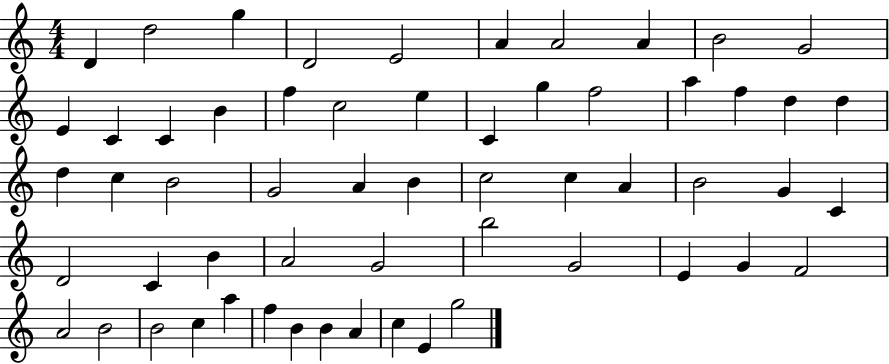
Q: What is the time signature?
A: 4/4